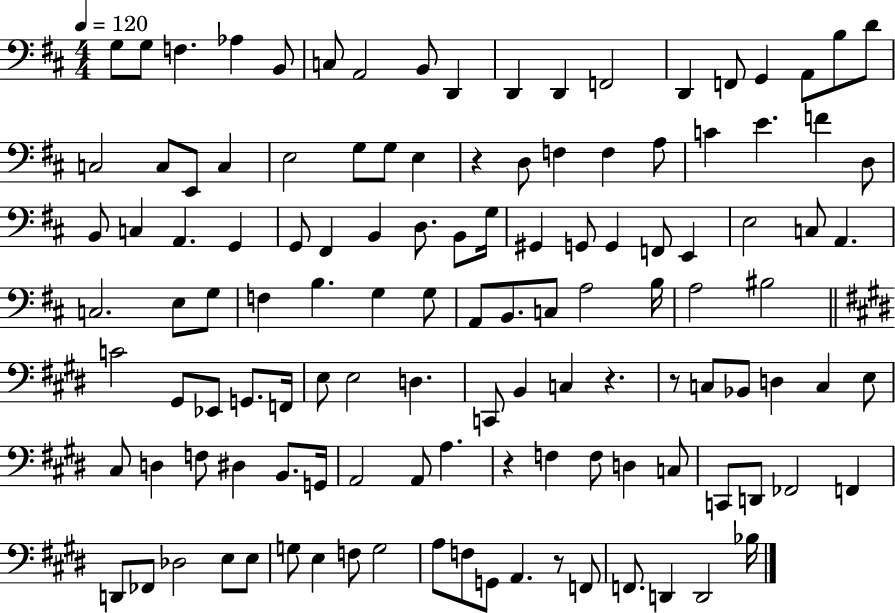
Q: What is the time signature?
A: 4/4